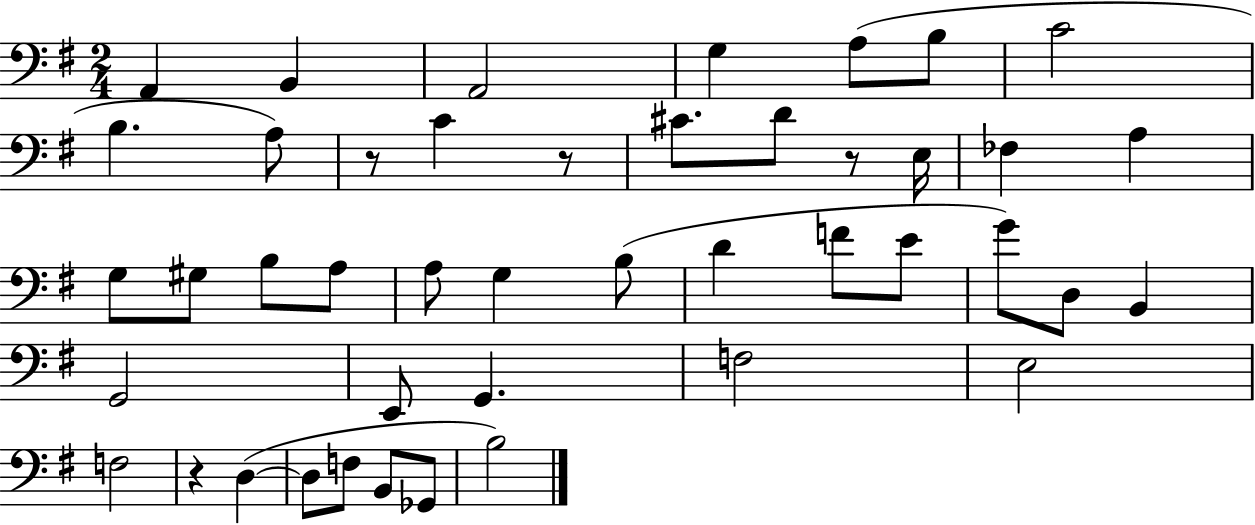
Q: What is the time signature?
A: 2/4